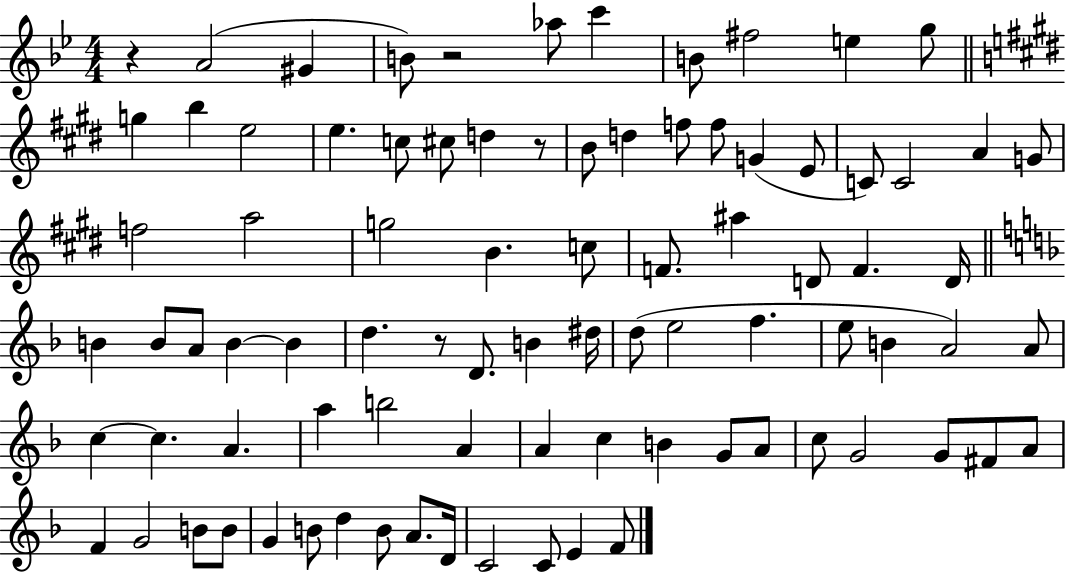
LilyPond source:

{
  \clef treble
  \numericTimeSignature
  \time 4/4
  \key bes \major
  r4 a'2( gis'4 | b'8) r2 aes''8 c'''4 | b'8 fis''2 e''4 g''8 | \bar "||" \break \key e \major g''4 b''4 e''2 | e''4. c''8 cis''8 d''4 r8 | b'8 d''4 f''8 f''8 g'4( e'8 | c'8) c'2 a'4 g'8 | \break f''2 a''2 | g''2 b'4. c''8 | f'8. ais''4 d'8 f'4. d'16 | \bar "||" \break \key f \major b'4 b'8 a'8 b'4~ b'4 | d''4. r8 d'8. b'4 dis''16 | d''8( e''2 f''4. | e''8 b'4 a'2) a'8 | \break c''4~ c''4. a'4. | a''4 b''2 a'4 | a'4 c''4 b'4 g'8 a'8 | c''8 g'2 g'8 fis'8 a'8 | \break f'4 g'2 b'8 b'8 | g'4 b'8 d''4 b'8 a'8. d'16 | c'2 c'8 e'4 f'8 | \bar "|."
}